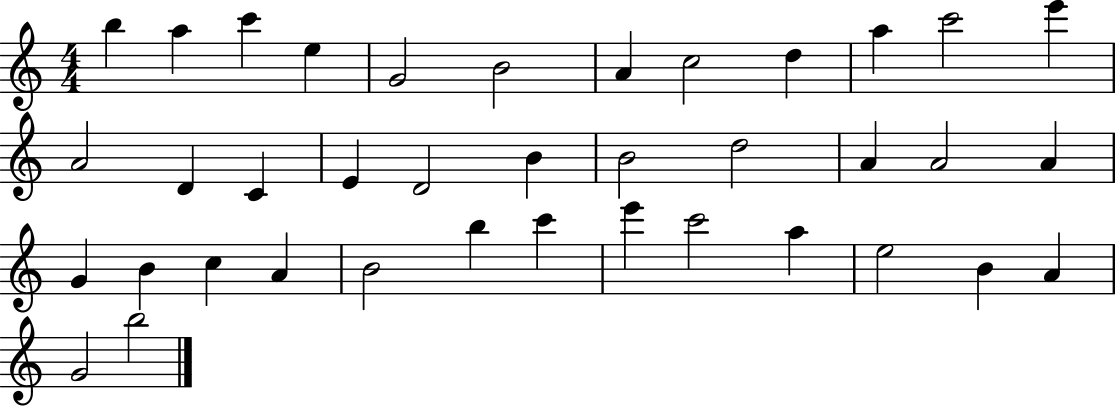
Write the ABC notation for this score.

X:1
T:
M:4/4
L:1/8
K:C
b2 a2 c'2 e2 | G4 B4 | A2 c4 d2 | a2 c'4 e'2 |
A4 D2 C2 | E2 D4 B2 | B4 d4 | A2 A4 A2 |
G2 B2 c2 A2 | B4 b2 c'2 | e'2 c'4 a2 | e4 B2 A2 |
G4 b4 |]